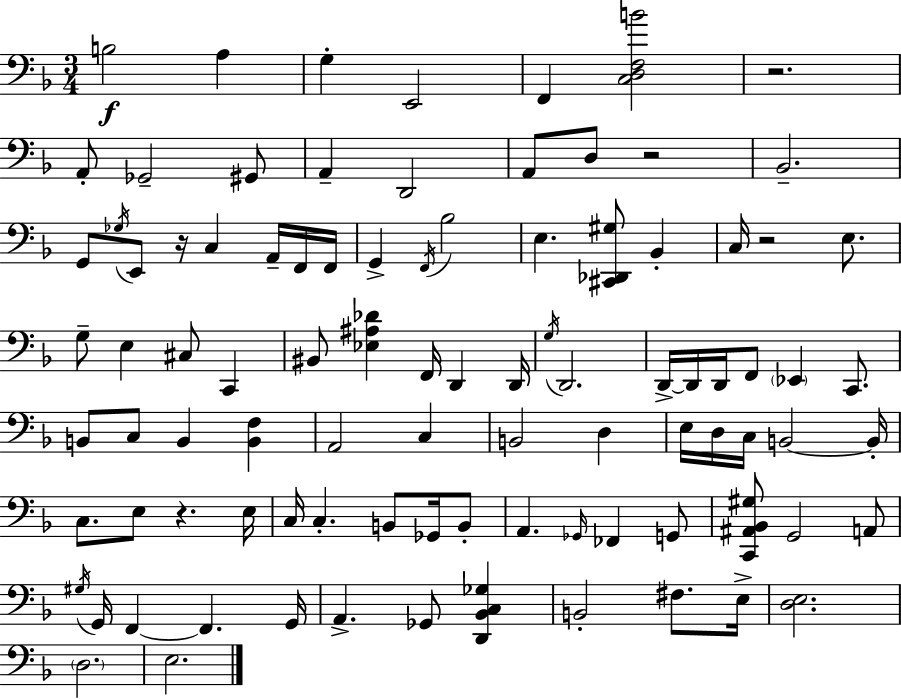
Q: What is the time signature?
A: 3/4